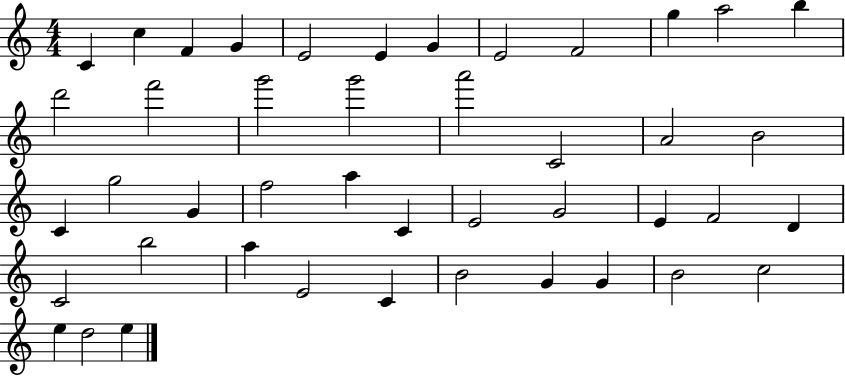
X:1
T:
M:4/4
L:1/8
K:C
C2 c2 F2 G2 | E4 E2 G2 | E4 F4 | g2 a4 b2 |
d'4 f'4 | g'4 g'4 | a'4 C4 | A4 B4 |
C2 g4 G2 | f4 a2 C2 | E4 G4 | E2 F4 D2 |
C4 b4 | a2 E4 C2 | B4 G2 G2 | B4 c4 |
e2 d4 e2 |]